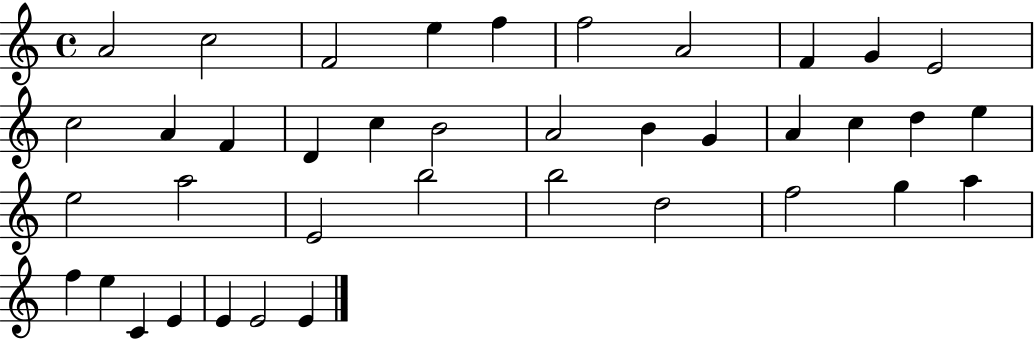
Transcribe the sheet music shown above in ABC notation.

X:1
T:
M:C
L:1/8
K:C
A4 c4 | F4 e2 f2 | f4 A4 | F2 G2 E4 |
c4 A2 F2 | D2 c2 B4 | A4 B2 G2 | A2 c2 d2 e2 |
e4 a4 | E4 b4 | b4 d4 | f4 g2 a2 |
f2 e2 C2 E2 | E2 E4 E2 |]